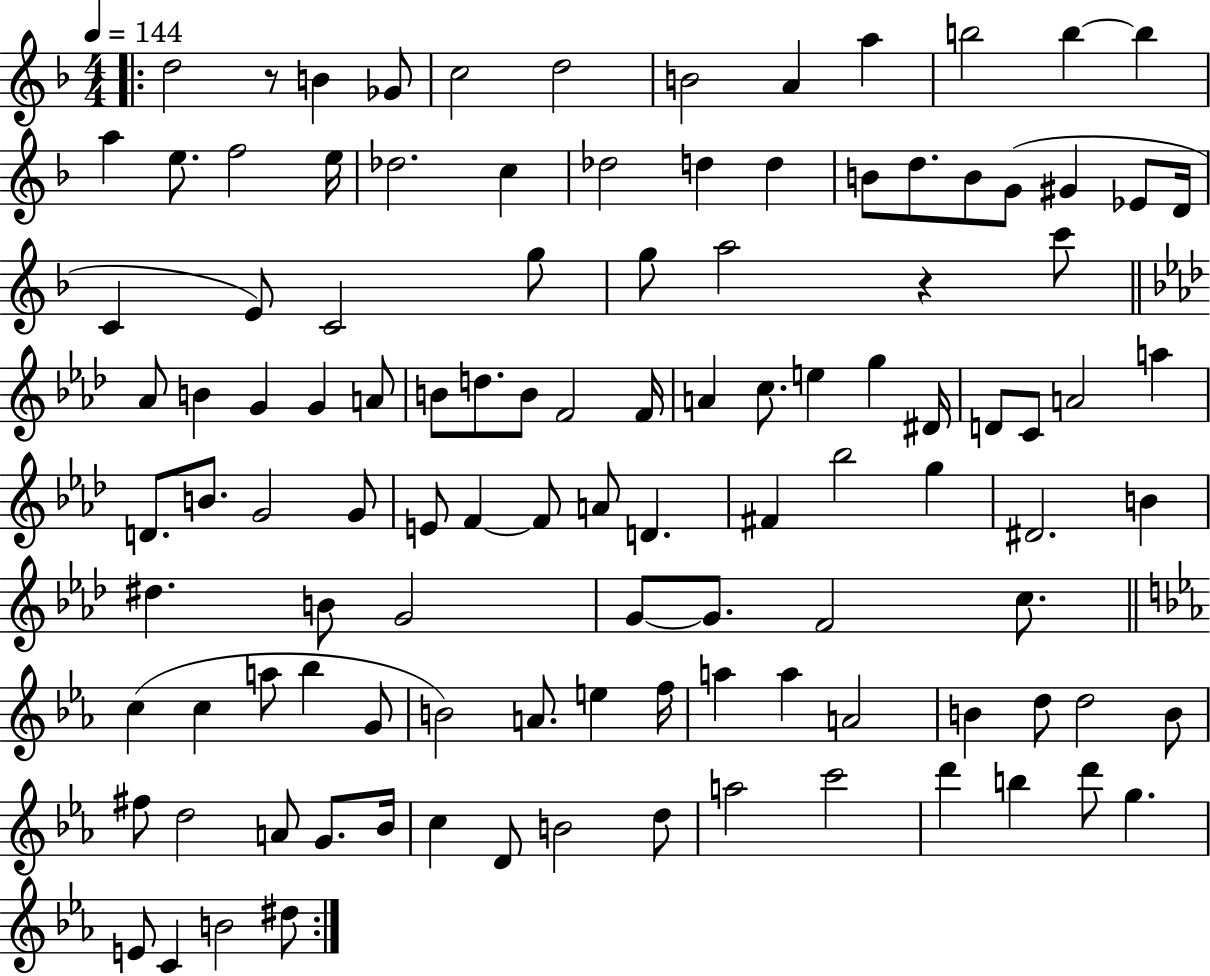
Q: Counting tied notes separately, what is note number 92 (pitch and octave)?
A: D5